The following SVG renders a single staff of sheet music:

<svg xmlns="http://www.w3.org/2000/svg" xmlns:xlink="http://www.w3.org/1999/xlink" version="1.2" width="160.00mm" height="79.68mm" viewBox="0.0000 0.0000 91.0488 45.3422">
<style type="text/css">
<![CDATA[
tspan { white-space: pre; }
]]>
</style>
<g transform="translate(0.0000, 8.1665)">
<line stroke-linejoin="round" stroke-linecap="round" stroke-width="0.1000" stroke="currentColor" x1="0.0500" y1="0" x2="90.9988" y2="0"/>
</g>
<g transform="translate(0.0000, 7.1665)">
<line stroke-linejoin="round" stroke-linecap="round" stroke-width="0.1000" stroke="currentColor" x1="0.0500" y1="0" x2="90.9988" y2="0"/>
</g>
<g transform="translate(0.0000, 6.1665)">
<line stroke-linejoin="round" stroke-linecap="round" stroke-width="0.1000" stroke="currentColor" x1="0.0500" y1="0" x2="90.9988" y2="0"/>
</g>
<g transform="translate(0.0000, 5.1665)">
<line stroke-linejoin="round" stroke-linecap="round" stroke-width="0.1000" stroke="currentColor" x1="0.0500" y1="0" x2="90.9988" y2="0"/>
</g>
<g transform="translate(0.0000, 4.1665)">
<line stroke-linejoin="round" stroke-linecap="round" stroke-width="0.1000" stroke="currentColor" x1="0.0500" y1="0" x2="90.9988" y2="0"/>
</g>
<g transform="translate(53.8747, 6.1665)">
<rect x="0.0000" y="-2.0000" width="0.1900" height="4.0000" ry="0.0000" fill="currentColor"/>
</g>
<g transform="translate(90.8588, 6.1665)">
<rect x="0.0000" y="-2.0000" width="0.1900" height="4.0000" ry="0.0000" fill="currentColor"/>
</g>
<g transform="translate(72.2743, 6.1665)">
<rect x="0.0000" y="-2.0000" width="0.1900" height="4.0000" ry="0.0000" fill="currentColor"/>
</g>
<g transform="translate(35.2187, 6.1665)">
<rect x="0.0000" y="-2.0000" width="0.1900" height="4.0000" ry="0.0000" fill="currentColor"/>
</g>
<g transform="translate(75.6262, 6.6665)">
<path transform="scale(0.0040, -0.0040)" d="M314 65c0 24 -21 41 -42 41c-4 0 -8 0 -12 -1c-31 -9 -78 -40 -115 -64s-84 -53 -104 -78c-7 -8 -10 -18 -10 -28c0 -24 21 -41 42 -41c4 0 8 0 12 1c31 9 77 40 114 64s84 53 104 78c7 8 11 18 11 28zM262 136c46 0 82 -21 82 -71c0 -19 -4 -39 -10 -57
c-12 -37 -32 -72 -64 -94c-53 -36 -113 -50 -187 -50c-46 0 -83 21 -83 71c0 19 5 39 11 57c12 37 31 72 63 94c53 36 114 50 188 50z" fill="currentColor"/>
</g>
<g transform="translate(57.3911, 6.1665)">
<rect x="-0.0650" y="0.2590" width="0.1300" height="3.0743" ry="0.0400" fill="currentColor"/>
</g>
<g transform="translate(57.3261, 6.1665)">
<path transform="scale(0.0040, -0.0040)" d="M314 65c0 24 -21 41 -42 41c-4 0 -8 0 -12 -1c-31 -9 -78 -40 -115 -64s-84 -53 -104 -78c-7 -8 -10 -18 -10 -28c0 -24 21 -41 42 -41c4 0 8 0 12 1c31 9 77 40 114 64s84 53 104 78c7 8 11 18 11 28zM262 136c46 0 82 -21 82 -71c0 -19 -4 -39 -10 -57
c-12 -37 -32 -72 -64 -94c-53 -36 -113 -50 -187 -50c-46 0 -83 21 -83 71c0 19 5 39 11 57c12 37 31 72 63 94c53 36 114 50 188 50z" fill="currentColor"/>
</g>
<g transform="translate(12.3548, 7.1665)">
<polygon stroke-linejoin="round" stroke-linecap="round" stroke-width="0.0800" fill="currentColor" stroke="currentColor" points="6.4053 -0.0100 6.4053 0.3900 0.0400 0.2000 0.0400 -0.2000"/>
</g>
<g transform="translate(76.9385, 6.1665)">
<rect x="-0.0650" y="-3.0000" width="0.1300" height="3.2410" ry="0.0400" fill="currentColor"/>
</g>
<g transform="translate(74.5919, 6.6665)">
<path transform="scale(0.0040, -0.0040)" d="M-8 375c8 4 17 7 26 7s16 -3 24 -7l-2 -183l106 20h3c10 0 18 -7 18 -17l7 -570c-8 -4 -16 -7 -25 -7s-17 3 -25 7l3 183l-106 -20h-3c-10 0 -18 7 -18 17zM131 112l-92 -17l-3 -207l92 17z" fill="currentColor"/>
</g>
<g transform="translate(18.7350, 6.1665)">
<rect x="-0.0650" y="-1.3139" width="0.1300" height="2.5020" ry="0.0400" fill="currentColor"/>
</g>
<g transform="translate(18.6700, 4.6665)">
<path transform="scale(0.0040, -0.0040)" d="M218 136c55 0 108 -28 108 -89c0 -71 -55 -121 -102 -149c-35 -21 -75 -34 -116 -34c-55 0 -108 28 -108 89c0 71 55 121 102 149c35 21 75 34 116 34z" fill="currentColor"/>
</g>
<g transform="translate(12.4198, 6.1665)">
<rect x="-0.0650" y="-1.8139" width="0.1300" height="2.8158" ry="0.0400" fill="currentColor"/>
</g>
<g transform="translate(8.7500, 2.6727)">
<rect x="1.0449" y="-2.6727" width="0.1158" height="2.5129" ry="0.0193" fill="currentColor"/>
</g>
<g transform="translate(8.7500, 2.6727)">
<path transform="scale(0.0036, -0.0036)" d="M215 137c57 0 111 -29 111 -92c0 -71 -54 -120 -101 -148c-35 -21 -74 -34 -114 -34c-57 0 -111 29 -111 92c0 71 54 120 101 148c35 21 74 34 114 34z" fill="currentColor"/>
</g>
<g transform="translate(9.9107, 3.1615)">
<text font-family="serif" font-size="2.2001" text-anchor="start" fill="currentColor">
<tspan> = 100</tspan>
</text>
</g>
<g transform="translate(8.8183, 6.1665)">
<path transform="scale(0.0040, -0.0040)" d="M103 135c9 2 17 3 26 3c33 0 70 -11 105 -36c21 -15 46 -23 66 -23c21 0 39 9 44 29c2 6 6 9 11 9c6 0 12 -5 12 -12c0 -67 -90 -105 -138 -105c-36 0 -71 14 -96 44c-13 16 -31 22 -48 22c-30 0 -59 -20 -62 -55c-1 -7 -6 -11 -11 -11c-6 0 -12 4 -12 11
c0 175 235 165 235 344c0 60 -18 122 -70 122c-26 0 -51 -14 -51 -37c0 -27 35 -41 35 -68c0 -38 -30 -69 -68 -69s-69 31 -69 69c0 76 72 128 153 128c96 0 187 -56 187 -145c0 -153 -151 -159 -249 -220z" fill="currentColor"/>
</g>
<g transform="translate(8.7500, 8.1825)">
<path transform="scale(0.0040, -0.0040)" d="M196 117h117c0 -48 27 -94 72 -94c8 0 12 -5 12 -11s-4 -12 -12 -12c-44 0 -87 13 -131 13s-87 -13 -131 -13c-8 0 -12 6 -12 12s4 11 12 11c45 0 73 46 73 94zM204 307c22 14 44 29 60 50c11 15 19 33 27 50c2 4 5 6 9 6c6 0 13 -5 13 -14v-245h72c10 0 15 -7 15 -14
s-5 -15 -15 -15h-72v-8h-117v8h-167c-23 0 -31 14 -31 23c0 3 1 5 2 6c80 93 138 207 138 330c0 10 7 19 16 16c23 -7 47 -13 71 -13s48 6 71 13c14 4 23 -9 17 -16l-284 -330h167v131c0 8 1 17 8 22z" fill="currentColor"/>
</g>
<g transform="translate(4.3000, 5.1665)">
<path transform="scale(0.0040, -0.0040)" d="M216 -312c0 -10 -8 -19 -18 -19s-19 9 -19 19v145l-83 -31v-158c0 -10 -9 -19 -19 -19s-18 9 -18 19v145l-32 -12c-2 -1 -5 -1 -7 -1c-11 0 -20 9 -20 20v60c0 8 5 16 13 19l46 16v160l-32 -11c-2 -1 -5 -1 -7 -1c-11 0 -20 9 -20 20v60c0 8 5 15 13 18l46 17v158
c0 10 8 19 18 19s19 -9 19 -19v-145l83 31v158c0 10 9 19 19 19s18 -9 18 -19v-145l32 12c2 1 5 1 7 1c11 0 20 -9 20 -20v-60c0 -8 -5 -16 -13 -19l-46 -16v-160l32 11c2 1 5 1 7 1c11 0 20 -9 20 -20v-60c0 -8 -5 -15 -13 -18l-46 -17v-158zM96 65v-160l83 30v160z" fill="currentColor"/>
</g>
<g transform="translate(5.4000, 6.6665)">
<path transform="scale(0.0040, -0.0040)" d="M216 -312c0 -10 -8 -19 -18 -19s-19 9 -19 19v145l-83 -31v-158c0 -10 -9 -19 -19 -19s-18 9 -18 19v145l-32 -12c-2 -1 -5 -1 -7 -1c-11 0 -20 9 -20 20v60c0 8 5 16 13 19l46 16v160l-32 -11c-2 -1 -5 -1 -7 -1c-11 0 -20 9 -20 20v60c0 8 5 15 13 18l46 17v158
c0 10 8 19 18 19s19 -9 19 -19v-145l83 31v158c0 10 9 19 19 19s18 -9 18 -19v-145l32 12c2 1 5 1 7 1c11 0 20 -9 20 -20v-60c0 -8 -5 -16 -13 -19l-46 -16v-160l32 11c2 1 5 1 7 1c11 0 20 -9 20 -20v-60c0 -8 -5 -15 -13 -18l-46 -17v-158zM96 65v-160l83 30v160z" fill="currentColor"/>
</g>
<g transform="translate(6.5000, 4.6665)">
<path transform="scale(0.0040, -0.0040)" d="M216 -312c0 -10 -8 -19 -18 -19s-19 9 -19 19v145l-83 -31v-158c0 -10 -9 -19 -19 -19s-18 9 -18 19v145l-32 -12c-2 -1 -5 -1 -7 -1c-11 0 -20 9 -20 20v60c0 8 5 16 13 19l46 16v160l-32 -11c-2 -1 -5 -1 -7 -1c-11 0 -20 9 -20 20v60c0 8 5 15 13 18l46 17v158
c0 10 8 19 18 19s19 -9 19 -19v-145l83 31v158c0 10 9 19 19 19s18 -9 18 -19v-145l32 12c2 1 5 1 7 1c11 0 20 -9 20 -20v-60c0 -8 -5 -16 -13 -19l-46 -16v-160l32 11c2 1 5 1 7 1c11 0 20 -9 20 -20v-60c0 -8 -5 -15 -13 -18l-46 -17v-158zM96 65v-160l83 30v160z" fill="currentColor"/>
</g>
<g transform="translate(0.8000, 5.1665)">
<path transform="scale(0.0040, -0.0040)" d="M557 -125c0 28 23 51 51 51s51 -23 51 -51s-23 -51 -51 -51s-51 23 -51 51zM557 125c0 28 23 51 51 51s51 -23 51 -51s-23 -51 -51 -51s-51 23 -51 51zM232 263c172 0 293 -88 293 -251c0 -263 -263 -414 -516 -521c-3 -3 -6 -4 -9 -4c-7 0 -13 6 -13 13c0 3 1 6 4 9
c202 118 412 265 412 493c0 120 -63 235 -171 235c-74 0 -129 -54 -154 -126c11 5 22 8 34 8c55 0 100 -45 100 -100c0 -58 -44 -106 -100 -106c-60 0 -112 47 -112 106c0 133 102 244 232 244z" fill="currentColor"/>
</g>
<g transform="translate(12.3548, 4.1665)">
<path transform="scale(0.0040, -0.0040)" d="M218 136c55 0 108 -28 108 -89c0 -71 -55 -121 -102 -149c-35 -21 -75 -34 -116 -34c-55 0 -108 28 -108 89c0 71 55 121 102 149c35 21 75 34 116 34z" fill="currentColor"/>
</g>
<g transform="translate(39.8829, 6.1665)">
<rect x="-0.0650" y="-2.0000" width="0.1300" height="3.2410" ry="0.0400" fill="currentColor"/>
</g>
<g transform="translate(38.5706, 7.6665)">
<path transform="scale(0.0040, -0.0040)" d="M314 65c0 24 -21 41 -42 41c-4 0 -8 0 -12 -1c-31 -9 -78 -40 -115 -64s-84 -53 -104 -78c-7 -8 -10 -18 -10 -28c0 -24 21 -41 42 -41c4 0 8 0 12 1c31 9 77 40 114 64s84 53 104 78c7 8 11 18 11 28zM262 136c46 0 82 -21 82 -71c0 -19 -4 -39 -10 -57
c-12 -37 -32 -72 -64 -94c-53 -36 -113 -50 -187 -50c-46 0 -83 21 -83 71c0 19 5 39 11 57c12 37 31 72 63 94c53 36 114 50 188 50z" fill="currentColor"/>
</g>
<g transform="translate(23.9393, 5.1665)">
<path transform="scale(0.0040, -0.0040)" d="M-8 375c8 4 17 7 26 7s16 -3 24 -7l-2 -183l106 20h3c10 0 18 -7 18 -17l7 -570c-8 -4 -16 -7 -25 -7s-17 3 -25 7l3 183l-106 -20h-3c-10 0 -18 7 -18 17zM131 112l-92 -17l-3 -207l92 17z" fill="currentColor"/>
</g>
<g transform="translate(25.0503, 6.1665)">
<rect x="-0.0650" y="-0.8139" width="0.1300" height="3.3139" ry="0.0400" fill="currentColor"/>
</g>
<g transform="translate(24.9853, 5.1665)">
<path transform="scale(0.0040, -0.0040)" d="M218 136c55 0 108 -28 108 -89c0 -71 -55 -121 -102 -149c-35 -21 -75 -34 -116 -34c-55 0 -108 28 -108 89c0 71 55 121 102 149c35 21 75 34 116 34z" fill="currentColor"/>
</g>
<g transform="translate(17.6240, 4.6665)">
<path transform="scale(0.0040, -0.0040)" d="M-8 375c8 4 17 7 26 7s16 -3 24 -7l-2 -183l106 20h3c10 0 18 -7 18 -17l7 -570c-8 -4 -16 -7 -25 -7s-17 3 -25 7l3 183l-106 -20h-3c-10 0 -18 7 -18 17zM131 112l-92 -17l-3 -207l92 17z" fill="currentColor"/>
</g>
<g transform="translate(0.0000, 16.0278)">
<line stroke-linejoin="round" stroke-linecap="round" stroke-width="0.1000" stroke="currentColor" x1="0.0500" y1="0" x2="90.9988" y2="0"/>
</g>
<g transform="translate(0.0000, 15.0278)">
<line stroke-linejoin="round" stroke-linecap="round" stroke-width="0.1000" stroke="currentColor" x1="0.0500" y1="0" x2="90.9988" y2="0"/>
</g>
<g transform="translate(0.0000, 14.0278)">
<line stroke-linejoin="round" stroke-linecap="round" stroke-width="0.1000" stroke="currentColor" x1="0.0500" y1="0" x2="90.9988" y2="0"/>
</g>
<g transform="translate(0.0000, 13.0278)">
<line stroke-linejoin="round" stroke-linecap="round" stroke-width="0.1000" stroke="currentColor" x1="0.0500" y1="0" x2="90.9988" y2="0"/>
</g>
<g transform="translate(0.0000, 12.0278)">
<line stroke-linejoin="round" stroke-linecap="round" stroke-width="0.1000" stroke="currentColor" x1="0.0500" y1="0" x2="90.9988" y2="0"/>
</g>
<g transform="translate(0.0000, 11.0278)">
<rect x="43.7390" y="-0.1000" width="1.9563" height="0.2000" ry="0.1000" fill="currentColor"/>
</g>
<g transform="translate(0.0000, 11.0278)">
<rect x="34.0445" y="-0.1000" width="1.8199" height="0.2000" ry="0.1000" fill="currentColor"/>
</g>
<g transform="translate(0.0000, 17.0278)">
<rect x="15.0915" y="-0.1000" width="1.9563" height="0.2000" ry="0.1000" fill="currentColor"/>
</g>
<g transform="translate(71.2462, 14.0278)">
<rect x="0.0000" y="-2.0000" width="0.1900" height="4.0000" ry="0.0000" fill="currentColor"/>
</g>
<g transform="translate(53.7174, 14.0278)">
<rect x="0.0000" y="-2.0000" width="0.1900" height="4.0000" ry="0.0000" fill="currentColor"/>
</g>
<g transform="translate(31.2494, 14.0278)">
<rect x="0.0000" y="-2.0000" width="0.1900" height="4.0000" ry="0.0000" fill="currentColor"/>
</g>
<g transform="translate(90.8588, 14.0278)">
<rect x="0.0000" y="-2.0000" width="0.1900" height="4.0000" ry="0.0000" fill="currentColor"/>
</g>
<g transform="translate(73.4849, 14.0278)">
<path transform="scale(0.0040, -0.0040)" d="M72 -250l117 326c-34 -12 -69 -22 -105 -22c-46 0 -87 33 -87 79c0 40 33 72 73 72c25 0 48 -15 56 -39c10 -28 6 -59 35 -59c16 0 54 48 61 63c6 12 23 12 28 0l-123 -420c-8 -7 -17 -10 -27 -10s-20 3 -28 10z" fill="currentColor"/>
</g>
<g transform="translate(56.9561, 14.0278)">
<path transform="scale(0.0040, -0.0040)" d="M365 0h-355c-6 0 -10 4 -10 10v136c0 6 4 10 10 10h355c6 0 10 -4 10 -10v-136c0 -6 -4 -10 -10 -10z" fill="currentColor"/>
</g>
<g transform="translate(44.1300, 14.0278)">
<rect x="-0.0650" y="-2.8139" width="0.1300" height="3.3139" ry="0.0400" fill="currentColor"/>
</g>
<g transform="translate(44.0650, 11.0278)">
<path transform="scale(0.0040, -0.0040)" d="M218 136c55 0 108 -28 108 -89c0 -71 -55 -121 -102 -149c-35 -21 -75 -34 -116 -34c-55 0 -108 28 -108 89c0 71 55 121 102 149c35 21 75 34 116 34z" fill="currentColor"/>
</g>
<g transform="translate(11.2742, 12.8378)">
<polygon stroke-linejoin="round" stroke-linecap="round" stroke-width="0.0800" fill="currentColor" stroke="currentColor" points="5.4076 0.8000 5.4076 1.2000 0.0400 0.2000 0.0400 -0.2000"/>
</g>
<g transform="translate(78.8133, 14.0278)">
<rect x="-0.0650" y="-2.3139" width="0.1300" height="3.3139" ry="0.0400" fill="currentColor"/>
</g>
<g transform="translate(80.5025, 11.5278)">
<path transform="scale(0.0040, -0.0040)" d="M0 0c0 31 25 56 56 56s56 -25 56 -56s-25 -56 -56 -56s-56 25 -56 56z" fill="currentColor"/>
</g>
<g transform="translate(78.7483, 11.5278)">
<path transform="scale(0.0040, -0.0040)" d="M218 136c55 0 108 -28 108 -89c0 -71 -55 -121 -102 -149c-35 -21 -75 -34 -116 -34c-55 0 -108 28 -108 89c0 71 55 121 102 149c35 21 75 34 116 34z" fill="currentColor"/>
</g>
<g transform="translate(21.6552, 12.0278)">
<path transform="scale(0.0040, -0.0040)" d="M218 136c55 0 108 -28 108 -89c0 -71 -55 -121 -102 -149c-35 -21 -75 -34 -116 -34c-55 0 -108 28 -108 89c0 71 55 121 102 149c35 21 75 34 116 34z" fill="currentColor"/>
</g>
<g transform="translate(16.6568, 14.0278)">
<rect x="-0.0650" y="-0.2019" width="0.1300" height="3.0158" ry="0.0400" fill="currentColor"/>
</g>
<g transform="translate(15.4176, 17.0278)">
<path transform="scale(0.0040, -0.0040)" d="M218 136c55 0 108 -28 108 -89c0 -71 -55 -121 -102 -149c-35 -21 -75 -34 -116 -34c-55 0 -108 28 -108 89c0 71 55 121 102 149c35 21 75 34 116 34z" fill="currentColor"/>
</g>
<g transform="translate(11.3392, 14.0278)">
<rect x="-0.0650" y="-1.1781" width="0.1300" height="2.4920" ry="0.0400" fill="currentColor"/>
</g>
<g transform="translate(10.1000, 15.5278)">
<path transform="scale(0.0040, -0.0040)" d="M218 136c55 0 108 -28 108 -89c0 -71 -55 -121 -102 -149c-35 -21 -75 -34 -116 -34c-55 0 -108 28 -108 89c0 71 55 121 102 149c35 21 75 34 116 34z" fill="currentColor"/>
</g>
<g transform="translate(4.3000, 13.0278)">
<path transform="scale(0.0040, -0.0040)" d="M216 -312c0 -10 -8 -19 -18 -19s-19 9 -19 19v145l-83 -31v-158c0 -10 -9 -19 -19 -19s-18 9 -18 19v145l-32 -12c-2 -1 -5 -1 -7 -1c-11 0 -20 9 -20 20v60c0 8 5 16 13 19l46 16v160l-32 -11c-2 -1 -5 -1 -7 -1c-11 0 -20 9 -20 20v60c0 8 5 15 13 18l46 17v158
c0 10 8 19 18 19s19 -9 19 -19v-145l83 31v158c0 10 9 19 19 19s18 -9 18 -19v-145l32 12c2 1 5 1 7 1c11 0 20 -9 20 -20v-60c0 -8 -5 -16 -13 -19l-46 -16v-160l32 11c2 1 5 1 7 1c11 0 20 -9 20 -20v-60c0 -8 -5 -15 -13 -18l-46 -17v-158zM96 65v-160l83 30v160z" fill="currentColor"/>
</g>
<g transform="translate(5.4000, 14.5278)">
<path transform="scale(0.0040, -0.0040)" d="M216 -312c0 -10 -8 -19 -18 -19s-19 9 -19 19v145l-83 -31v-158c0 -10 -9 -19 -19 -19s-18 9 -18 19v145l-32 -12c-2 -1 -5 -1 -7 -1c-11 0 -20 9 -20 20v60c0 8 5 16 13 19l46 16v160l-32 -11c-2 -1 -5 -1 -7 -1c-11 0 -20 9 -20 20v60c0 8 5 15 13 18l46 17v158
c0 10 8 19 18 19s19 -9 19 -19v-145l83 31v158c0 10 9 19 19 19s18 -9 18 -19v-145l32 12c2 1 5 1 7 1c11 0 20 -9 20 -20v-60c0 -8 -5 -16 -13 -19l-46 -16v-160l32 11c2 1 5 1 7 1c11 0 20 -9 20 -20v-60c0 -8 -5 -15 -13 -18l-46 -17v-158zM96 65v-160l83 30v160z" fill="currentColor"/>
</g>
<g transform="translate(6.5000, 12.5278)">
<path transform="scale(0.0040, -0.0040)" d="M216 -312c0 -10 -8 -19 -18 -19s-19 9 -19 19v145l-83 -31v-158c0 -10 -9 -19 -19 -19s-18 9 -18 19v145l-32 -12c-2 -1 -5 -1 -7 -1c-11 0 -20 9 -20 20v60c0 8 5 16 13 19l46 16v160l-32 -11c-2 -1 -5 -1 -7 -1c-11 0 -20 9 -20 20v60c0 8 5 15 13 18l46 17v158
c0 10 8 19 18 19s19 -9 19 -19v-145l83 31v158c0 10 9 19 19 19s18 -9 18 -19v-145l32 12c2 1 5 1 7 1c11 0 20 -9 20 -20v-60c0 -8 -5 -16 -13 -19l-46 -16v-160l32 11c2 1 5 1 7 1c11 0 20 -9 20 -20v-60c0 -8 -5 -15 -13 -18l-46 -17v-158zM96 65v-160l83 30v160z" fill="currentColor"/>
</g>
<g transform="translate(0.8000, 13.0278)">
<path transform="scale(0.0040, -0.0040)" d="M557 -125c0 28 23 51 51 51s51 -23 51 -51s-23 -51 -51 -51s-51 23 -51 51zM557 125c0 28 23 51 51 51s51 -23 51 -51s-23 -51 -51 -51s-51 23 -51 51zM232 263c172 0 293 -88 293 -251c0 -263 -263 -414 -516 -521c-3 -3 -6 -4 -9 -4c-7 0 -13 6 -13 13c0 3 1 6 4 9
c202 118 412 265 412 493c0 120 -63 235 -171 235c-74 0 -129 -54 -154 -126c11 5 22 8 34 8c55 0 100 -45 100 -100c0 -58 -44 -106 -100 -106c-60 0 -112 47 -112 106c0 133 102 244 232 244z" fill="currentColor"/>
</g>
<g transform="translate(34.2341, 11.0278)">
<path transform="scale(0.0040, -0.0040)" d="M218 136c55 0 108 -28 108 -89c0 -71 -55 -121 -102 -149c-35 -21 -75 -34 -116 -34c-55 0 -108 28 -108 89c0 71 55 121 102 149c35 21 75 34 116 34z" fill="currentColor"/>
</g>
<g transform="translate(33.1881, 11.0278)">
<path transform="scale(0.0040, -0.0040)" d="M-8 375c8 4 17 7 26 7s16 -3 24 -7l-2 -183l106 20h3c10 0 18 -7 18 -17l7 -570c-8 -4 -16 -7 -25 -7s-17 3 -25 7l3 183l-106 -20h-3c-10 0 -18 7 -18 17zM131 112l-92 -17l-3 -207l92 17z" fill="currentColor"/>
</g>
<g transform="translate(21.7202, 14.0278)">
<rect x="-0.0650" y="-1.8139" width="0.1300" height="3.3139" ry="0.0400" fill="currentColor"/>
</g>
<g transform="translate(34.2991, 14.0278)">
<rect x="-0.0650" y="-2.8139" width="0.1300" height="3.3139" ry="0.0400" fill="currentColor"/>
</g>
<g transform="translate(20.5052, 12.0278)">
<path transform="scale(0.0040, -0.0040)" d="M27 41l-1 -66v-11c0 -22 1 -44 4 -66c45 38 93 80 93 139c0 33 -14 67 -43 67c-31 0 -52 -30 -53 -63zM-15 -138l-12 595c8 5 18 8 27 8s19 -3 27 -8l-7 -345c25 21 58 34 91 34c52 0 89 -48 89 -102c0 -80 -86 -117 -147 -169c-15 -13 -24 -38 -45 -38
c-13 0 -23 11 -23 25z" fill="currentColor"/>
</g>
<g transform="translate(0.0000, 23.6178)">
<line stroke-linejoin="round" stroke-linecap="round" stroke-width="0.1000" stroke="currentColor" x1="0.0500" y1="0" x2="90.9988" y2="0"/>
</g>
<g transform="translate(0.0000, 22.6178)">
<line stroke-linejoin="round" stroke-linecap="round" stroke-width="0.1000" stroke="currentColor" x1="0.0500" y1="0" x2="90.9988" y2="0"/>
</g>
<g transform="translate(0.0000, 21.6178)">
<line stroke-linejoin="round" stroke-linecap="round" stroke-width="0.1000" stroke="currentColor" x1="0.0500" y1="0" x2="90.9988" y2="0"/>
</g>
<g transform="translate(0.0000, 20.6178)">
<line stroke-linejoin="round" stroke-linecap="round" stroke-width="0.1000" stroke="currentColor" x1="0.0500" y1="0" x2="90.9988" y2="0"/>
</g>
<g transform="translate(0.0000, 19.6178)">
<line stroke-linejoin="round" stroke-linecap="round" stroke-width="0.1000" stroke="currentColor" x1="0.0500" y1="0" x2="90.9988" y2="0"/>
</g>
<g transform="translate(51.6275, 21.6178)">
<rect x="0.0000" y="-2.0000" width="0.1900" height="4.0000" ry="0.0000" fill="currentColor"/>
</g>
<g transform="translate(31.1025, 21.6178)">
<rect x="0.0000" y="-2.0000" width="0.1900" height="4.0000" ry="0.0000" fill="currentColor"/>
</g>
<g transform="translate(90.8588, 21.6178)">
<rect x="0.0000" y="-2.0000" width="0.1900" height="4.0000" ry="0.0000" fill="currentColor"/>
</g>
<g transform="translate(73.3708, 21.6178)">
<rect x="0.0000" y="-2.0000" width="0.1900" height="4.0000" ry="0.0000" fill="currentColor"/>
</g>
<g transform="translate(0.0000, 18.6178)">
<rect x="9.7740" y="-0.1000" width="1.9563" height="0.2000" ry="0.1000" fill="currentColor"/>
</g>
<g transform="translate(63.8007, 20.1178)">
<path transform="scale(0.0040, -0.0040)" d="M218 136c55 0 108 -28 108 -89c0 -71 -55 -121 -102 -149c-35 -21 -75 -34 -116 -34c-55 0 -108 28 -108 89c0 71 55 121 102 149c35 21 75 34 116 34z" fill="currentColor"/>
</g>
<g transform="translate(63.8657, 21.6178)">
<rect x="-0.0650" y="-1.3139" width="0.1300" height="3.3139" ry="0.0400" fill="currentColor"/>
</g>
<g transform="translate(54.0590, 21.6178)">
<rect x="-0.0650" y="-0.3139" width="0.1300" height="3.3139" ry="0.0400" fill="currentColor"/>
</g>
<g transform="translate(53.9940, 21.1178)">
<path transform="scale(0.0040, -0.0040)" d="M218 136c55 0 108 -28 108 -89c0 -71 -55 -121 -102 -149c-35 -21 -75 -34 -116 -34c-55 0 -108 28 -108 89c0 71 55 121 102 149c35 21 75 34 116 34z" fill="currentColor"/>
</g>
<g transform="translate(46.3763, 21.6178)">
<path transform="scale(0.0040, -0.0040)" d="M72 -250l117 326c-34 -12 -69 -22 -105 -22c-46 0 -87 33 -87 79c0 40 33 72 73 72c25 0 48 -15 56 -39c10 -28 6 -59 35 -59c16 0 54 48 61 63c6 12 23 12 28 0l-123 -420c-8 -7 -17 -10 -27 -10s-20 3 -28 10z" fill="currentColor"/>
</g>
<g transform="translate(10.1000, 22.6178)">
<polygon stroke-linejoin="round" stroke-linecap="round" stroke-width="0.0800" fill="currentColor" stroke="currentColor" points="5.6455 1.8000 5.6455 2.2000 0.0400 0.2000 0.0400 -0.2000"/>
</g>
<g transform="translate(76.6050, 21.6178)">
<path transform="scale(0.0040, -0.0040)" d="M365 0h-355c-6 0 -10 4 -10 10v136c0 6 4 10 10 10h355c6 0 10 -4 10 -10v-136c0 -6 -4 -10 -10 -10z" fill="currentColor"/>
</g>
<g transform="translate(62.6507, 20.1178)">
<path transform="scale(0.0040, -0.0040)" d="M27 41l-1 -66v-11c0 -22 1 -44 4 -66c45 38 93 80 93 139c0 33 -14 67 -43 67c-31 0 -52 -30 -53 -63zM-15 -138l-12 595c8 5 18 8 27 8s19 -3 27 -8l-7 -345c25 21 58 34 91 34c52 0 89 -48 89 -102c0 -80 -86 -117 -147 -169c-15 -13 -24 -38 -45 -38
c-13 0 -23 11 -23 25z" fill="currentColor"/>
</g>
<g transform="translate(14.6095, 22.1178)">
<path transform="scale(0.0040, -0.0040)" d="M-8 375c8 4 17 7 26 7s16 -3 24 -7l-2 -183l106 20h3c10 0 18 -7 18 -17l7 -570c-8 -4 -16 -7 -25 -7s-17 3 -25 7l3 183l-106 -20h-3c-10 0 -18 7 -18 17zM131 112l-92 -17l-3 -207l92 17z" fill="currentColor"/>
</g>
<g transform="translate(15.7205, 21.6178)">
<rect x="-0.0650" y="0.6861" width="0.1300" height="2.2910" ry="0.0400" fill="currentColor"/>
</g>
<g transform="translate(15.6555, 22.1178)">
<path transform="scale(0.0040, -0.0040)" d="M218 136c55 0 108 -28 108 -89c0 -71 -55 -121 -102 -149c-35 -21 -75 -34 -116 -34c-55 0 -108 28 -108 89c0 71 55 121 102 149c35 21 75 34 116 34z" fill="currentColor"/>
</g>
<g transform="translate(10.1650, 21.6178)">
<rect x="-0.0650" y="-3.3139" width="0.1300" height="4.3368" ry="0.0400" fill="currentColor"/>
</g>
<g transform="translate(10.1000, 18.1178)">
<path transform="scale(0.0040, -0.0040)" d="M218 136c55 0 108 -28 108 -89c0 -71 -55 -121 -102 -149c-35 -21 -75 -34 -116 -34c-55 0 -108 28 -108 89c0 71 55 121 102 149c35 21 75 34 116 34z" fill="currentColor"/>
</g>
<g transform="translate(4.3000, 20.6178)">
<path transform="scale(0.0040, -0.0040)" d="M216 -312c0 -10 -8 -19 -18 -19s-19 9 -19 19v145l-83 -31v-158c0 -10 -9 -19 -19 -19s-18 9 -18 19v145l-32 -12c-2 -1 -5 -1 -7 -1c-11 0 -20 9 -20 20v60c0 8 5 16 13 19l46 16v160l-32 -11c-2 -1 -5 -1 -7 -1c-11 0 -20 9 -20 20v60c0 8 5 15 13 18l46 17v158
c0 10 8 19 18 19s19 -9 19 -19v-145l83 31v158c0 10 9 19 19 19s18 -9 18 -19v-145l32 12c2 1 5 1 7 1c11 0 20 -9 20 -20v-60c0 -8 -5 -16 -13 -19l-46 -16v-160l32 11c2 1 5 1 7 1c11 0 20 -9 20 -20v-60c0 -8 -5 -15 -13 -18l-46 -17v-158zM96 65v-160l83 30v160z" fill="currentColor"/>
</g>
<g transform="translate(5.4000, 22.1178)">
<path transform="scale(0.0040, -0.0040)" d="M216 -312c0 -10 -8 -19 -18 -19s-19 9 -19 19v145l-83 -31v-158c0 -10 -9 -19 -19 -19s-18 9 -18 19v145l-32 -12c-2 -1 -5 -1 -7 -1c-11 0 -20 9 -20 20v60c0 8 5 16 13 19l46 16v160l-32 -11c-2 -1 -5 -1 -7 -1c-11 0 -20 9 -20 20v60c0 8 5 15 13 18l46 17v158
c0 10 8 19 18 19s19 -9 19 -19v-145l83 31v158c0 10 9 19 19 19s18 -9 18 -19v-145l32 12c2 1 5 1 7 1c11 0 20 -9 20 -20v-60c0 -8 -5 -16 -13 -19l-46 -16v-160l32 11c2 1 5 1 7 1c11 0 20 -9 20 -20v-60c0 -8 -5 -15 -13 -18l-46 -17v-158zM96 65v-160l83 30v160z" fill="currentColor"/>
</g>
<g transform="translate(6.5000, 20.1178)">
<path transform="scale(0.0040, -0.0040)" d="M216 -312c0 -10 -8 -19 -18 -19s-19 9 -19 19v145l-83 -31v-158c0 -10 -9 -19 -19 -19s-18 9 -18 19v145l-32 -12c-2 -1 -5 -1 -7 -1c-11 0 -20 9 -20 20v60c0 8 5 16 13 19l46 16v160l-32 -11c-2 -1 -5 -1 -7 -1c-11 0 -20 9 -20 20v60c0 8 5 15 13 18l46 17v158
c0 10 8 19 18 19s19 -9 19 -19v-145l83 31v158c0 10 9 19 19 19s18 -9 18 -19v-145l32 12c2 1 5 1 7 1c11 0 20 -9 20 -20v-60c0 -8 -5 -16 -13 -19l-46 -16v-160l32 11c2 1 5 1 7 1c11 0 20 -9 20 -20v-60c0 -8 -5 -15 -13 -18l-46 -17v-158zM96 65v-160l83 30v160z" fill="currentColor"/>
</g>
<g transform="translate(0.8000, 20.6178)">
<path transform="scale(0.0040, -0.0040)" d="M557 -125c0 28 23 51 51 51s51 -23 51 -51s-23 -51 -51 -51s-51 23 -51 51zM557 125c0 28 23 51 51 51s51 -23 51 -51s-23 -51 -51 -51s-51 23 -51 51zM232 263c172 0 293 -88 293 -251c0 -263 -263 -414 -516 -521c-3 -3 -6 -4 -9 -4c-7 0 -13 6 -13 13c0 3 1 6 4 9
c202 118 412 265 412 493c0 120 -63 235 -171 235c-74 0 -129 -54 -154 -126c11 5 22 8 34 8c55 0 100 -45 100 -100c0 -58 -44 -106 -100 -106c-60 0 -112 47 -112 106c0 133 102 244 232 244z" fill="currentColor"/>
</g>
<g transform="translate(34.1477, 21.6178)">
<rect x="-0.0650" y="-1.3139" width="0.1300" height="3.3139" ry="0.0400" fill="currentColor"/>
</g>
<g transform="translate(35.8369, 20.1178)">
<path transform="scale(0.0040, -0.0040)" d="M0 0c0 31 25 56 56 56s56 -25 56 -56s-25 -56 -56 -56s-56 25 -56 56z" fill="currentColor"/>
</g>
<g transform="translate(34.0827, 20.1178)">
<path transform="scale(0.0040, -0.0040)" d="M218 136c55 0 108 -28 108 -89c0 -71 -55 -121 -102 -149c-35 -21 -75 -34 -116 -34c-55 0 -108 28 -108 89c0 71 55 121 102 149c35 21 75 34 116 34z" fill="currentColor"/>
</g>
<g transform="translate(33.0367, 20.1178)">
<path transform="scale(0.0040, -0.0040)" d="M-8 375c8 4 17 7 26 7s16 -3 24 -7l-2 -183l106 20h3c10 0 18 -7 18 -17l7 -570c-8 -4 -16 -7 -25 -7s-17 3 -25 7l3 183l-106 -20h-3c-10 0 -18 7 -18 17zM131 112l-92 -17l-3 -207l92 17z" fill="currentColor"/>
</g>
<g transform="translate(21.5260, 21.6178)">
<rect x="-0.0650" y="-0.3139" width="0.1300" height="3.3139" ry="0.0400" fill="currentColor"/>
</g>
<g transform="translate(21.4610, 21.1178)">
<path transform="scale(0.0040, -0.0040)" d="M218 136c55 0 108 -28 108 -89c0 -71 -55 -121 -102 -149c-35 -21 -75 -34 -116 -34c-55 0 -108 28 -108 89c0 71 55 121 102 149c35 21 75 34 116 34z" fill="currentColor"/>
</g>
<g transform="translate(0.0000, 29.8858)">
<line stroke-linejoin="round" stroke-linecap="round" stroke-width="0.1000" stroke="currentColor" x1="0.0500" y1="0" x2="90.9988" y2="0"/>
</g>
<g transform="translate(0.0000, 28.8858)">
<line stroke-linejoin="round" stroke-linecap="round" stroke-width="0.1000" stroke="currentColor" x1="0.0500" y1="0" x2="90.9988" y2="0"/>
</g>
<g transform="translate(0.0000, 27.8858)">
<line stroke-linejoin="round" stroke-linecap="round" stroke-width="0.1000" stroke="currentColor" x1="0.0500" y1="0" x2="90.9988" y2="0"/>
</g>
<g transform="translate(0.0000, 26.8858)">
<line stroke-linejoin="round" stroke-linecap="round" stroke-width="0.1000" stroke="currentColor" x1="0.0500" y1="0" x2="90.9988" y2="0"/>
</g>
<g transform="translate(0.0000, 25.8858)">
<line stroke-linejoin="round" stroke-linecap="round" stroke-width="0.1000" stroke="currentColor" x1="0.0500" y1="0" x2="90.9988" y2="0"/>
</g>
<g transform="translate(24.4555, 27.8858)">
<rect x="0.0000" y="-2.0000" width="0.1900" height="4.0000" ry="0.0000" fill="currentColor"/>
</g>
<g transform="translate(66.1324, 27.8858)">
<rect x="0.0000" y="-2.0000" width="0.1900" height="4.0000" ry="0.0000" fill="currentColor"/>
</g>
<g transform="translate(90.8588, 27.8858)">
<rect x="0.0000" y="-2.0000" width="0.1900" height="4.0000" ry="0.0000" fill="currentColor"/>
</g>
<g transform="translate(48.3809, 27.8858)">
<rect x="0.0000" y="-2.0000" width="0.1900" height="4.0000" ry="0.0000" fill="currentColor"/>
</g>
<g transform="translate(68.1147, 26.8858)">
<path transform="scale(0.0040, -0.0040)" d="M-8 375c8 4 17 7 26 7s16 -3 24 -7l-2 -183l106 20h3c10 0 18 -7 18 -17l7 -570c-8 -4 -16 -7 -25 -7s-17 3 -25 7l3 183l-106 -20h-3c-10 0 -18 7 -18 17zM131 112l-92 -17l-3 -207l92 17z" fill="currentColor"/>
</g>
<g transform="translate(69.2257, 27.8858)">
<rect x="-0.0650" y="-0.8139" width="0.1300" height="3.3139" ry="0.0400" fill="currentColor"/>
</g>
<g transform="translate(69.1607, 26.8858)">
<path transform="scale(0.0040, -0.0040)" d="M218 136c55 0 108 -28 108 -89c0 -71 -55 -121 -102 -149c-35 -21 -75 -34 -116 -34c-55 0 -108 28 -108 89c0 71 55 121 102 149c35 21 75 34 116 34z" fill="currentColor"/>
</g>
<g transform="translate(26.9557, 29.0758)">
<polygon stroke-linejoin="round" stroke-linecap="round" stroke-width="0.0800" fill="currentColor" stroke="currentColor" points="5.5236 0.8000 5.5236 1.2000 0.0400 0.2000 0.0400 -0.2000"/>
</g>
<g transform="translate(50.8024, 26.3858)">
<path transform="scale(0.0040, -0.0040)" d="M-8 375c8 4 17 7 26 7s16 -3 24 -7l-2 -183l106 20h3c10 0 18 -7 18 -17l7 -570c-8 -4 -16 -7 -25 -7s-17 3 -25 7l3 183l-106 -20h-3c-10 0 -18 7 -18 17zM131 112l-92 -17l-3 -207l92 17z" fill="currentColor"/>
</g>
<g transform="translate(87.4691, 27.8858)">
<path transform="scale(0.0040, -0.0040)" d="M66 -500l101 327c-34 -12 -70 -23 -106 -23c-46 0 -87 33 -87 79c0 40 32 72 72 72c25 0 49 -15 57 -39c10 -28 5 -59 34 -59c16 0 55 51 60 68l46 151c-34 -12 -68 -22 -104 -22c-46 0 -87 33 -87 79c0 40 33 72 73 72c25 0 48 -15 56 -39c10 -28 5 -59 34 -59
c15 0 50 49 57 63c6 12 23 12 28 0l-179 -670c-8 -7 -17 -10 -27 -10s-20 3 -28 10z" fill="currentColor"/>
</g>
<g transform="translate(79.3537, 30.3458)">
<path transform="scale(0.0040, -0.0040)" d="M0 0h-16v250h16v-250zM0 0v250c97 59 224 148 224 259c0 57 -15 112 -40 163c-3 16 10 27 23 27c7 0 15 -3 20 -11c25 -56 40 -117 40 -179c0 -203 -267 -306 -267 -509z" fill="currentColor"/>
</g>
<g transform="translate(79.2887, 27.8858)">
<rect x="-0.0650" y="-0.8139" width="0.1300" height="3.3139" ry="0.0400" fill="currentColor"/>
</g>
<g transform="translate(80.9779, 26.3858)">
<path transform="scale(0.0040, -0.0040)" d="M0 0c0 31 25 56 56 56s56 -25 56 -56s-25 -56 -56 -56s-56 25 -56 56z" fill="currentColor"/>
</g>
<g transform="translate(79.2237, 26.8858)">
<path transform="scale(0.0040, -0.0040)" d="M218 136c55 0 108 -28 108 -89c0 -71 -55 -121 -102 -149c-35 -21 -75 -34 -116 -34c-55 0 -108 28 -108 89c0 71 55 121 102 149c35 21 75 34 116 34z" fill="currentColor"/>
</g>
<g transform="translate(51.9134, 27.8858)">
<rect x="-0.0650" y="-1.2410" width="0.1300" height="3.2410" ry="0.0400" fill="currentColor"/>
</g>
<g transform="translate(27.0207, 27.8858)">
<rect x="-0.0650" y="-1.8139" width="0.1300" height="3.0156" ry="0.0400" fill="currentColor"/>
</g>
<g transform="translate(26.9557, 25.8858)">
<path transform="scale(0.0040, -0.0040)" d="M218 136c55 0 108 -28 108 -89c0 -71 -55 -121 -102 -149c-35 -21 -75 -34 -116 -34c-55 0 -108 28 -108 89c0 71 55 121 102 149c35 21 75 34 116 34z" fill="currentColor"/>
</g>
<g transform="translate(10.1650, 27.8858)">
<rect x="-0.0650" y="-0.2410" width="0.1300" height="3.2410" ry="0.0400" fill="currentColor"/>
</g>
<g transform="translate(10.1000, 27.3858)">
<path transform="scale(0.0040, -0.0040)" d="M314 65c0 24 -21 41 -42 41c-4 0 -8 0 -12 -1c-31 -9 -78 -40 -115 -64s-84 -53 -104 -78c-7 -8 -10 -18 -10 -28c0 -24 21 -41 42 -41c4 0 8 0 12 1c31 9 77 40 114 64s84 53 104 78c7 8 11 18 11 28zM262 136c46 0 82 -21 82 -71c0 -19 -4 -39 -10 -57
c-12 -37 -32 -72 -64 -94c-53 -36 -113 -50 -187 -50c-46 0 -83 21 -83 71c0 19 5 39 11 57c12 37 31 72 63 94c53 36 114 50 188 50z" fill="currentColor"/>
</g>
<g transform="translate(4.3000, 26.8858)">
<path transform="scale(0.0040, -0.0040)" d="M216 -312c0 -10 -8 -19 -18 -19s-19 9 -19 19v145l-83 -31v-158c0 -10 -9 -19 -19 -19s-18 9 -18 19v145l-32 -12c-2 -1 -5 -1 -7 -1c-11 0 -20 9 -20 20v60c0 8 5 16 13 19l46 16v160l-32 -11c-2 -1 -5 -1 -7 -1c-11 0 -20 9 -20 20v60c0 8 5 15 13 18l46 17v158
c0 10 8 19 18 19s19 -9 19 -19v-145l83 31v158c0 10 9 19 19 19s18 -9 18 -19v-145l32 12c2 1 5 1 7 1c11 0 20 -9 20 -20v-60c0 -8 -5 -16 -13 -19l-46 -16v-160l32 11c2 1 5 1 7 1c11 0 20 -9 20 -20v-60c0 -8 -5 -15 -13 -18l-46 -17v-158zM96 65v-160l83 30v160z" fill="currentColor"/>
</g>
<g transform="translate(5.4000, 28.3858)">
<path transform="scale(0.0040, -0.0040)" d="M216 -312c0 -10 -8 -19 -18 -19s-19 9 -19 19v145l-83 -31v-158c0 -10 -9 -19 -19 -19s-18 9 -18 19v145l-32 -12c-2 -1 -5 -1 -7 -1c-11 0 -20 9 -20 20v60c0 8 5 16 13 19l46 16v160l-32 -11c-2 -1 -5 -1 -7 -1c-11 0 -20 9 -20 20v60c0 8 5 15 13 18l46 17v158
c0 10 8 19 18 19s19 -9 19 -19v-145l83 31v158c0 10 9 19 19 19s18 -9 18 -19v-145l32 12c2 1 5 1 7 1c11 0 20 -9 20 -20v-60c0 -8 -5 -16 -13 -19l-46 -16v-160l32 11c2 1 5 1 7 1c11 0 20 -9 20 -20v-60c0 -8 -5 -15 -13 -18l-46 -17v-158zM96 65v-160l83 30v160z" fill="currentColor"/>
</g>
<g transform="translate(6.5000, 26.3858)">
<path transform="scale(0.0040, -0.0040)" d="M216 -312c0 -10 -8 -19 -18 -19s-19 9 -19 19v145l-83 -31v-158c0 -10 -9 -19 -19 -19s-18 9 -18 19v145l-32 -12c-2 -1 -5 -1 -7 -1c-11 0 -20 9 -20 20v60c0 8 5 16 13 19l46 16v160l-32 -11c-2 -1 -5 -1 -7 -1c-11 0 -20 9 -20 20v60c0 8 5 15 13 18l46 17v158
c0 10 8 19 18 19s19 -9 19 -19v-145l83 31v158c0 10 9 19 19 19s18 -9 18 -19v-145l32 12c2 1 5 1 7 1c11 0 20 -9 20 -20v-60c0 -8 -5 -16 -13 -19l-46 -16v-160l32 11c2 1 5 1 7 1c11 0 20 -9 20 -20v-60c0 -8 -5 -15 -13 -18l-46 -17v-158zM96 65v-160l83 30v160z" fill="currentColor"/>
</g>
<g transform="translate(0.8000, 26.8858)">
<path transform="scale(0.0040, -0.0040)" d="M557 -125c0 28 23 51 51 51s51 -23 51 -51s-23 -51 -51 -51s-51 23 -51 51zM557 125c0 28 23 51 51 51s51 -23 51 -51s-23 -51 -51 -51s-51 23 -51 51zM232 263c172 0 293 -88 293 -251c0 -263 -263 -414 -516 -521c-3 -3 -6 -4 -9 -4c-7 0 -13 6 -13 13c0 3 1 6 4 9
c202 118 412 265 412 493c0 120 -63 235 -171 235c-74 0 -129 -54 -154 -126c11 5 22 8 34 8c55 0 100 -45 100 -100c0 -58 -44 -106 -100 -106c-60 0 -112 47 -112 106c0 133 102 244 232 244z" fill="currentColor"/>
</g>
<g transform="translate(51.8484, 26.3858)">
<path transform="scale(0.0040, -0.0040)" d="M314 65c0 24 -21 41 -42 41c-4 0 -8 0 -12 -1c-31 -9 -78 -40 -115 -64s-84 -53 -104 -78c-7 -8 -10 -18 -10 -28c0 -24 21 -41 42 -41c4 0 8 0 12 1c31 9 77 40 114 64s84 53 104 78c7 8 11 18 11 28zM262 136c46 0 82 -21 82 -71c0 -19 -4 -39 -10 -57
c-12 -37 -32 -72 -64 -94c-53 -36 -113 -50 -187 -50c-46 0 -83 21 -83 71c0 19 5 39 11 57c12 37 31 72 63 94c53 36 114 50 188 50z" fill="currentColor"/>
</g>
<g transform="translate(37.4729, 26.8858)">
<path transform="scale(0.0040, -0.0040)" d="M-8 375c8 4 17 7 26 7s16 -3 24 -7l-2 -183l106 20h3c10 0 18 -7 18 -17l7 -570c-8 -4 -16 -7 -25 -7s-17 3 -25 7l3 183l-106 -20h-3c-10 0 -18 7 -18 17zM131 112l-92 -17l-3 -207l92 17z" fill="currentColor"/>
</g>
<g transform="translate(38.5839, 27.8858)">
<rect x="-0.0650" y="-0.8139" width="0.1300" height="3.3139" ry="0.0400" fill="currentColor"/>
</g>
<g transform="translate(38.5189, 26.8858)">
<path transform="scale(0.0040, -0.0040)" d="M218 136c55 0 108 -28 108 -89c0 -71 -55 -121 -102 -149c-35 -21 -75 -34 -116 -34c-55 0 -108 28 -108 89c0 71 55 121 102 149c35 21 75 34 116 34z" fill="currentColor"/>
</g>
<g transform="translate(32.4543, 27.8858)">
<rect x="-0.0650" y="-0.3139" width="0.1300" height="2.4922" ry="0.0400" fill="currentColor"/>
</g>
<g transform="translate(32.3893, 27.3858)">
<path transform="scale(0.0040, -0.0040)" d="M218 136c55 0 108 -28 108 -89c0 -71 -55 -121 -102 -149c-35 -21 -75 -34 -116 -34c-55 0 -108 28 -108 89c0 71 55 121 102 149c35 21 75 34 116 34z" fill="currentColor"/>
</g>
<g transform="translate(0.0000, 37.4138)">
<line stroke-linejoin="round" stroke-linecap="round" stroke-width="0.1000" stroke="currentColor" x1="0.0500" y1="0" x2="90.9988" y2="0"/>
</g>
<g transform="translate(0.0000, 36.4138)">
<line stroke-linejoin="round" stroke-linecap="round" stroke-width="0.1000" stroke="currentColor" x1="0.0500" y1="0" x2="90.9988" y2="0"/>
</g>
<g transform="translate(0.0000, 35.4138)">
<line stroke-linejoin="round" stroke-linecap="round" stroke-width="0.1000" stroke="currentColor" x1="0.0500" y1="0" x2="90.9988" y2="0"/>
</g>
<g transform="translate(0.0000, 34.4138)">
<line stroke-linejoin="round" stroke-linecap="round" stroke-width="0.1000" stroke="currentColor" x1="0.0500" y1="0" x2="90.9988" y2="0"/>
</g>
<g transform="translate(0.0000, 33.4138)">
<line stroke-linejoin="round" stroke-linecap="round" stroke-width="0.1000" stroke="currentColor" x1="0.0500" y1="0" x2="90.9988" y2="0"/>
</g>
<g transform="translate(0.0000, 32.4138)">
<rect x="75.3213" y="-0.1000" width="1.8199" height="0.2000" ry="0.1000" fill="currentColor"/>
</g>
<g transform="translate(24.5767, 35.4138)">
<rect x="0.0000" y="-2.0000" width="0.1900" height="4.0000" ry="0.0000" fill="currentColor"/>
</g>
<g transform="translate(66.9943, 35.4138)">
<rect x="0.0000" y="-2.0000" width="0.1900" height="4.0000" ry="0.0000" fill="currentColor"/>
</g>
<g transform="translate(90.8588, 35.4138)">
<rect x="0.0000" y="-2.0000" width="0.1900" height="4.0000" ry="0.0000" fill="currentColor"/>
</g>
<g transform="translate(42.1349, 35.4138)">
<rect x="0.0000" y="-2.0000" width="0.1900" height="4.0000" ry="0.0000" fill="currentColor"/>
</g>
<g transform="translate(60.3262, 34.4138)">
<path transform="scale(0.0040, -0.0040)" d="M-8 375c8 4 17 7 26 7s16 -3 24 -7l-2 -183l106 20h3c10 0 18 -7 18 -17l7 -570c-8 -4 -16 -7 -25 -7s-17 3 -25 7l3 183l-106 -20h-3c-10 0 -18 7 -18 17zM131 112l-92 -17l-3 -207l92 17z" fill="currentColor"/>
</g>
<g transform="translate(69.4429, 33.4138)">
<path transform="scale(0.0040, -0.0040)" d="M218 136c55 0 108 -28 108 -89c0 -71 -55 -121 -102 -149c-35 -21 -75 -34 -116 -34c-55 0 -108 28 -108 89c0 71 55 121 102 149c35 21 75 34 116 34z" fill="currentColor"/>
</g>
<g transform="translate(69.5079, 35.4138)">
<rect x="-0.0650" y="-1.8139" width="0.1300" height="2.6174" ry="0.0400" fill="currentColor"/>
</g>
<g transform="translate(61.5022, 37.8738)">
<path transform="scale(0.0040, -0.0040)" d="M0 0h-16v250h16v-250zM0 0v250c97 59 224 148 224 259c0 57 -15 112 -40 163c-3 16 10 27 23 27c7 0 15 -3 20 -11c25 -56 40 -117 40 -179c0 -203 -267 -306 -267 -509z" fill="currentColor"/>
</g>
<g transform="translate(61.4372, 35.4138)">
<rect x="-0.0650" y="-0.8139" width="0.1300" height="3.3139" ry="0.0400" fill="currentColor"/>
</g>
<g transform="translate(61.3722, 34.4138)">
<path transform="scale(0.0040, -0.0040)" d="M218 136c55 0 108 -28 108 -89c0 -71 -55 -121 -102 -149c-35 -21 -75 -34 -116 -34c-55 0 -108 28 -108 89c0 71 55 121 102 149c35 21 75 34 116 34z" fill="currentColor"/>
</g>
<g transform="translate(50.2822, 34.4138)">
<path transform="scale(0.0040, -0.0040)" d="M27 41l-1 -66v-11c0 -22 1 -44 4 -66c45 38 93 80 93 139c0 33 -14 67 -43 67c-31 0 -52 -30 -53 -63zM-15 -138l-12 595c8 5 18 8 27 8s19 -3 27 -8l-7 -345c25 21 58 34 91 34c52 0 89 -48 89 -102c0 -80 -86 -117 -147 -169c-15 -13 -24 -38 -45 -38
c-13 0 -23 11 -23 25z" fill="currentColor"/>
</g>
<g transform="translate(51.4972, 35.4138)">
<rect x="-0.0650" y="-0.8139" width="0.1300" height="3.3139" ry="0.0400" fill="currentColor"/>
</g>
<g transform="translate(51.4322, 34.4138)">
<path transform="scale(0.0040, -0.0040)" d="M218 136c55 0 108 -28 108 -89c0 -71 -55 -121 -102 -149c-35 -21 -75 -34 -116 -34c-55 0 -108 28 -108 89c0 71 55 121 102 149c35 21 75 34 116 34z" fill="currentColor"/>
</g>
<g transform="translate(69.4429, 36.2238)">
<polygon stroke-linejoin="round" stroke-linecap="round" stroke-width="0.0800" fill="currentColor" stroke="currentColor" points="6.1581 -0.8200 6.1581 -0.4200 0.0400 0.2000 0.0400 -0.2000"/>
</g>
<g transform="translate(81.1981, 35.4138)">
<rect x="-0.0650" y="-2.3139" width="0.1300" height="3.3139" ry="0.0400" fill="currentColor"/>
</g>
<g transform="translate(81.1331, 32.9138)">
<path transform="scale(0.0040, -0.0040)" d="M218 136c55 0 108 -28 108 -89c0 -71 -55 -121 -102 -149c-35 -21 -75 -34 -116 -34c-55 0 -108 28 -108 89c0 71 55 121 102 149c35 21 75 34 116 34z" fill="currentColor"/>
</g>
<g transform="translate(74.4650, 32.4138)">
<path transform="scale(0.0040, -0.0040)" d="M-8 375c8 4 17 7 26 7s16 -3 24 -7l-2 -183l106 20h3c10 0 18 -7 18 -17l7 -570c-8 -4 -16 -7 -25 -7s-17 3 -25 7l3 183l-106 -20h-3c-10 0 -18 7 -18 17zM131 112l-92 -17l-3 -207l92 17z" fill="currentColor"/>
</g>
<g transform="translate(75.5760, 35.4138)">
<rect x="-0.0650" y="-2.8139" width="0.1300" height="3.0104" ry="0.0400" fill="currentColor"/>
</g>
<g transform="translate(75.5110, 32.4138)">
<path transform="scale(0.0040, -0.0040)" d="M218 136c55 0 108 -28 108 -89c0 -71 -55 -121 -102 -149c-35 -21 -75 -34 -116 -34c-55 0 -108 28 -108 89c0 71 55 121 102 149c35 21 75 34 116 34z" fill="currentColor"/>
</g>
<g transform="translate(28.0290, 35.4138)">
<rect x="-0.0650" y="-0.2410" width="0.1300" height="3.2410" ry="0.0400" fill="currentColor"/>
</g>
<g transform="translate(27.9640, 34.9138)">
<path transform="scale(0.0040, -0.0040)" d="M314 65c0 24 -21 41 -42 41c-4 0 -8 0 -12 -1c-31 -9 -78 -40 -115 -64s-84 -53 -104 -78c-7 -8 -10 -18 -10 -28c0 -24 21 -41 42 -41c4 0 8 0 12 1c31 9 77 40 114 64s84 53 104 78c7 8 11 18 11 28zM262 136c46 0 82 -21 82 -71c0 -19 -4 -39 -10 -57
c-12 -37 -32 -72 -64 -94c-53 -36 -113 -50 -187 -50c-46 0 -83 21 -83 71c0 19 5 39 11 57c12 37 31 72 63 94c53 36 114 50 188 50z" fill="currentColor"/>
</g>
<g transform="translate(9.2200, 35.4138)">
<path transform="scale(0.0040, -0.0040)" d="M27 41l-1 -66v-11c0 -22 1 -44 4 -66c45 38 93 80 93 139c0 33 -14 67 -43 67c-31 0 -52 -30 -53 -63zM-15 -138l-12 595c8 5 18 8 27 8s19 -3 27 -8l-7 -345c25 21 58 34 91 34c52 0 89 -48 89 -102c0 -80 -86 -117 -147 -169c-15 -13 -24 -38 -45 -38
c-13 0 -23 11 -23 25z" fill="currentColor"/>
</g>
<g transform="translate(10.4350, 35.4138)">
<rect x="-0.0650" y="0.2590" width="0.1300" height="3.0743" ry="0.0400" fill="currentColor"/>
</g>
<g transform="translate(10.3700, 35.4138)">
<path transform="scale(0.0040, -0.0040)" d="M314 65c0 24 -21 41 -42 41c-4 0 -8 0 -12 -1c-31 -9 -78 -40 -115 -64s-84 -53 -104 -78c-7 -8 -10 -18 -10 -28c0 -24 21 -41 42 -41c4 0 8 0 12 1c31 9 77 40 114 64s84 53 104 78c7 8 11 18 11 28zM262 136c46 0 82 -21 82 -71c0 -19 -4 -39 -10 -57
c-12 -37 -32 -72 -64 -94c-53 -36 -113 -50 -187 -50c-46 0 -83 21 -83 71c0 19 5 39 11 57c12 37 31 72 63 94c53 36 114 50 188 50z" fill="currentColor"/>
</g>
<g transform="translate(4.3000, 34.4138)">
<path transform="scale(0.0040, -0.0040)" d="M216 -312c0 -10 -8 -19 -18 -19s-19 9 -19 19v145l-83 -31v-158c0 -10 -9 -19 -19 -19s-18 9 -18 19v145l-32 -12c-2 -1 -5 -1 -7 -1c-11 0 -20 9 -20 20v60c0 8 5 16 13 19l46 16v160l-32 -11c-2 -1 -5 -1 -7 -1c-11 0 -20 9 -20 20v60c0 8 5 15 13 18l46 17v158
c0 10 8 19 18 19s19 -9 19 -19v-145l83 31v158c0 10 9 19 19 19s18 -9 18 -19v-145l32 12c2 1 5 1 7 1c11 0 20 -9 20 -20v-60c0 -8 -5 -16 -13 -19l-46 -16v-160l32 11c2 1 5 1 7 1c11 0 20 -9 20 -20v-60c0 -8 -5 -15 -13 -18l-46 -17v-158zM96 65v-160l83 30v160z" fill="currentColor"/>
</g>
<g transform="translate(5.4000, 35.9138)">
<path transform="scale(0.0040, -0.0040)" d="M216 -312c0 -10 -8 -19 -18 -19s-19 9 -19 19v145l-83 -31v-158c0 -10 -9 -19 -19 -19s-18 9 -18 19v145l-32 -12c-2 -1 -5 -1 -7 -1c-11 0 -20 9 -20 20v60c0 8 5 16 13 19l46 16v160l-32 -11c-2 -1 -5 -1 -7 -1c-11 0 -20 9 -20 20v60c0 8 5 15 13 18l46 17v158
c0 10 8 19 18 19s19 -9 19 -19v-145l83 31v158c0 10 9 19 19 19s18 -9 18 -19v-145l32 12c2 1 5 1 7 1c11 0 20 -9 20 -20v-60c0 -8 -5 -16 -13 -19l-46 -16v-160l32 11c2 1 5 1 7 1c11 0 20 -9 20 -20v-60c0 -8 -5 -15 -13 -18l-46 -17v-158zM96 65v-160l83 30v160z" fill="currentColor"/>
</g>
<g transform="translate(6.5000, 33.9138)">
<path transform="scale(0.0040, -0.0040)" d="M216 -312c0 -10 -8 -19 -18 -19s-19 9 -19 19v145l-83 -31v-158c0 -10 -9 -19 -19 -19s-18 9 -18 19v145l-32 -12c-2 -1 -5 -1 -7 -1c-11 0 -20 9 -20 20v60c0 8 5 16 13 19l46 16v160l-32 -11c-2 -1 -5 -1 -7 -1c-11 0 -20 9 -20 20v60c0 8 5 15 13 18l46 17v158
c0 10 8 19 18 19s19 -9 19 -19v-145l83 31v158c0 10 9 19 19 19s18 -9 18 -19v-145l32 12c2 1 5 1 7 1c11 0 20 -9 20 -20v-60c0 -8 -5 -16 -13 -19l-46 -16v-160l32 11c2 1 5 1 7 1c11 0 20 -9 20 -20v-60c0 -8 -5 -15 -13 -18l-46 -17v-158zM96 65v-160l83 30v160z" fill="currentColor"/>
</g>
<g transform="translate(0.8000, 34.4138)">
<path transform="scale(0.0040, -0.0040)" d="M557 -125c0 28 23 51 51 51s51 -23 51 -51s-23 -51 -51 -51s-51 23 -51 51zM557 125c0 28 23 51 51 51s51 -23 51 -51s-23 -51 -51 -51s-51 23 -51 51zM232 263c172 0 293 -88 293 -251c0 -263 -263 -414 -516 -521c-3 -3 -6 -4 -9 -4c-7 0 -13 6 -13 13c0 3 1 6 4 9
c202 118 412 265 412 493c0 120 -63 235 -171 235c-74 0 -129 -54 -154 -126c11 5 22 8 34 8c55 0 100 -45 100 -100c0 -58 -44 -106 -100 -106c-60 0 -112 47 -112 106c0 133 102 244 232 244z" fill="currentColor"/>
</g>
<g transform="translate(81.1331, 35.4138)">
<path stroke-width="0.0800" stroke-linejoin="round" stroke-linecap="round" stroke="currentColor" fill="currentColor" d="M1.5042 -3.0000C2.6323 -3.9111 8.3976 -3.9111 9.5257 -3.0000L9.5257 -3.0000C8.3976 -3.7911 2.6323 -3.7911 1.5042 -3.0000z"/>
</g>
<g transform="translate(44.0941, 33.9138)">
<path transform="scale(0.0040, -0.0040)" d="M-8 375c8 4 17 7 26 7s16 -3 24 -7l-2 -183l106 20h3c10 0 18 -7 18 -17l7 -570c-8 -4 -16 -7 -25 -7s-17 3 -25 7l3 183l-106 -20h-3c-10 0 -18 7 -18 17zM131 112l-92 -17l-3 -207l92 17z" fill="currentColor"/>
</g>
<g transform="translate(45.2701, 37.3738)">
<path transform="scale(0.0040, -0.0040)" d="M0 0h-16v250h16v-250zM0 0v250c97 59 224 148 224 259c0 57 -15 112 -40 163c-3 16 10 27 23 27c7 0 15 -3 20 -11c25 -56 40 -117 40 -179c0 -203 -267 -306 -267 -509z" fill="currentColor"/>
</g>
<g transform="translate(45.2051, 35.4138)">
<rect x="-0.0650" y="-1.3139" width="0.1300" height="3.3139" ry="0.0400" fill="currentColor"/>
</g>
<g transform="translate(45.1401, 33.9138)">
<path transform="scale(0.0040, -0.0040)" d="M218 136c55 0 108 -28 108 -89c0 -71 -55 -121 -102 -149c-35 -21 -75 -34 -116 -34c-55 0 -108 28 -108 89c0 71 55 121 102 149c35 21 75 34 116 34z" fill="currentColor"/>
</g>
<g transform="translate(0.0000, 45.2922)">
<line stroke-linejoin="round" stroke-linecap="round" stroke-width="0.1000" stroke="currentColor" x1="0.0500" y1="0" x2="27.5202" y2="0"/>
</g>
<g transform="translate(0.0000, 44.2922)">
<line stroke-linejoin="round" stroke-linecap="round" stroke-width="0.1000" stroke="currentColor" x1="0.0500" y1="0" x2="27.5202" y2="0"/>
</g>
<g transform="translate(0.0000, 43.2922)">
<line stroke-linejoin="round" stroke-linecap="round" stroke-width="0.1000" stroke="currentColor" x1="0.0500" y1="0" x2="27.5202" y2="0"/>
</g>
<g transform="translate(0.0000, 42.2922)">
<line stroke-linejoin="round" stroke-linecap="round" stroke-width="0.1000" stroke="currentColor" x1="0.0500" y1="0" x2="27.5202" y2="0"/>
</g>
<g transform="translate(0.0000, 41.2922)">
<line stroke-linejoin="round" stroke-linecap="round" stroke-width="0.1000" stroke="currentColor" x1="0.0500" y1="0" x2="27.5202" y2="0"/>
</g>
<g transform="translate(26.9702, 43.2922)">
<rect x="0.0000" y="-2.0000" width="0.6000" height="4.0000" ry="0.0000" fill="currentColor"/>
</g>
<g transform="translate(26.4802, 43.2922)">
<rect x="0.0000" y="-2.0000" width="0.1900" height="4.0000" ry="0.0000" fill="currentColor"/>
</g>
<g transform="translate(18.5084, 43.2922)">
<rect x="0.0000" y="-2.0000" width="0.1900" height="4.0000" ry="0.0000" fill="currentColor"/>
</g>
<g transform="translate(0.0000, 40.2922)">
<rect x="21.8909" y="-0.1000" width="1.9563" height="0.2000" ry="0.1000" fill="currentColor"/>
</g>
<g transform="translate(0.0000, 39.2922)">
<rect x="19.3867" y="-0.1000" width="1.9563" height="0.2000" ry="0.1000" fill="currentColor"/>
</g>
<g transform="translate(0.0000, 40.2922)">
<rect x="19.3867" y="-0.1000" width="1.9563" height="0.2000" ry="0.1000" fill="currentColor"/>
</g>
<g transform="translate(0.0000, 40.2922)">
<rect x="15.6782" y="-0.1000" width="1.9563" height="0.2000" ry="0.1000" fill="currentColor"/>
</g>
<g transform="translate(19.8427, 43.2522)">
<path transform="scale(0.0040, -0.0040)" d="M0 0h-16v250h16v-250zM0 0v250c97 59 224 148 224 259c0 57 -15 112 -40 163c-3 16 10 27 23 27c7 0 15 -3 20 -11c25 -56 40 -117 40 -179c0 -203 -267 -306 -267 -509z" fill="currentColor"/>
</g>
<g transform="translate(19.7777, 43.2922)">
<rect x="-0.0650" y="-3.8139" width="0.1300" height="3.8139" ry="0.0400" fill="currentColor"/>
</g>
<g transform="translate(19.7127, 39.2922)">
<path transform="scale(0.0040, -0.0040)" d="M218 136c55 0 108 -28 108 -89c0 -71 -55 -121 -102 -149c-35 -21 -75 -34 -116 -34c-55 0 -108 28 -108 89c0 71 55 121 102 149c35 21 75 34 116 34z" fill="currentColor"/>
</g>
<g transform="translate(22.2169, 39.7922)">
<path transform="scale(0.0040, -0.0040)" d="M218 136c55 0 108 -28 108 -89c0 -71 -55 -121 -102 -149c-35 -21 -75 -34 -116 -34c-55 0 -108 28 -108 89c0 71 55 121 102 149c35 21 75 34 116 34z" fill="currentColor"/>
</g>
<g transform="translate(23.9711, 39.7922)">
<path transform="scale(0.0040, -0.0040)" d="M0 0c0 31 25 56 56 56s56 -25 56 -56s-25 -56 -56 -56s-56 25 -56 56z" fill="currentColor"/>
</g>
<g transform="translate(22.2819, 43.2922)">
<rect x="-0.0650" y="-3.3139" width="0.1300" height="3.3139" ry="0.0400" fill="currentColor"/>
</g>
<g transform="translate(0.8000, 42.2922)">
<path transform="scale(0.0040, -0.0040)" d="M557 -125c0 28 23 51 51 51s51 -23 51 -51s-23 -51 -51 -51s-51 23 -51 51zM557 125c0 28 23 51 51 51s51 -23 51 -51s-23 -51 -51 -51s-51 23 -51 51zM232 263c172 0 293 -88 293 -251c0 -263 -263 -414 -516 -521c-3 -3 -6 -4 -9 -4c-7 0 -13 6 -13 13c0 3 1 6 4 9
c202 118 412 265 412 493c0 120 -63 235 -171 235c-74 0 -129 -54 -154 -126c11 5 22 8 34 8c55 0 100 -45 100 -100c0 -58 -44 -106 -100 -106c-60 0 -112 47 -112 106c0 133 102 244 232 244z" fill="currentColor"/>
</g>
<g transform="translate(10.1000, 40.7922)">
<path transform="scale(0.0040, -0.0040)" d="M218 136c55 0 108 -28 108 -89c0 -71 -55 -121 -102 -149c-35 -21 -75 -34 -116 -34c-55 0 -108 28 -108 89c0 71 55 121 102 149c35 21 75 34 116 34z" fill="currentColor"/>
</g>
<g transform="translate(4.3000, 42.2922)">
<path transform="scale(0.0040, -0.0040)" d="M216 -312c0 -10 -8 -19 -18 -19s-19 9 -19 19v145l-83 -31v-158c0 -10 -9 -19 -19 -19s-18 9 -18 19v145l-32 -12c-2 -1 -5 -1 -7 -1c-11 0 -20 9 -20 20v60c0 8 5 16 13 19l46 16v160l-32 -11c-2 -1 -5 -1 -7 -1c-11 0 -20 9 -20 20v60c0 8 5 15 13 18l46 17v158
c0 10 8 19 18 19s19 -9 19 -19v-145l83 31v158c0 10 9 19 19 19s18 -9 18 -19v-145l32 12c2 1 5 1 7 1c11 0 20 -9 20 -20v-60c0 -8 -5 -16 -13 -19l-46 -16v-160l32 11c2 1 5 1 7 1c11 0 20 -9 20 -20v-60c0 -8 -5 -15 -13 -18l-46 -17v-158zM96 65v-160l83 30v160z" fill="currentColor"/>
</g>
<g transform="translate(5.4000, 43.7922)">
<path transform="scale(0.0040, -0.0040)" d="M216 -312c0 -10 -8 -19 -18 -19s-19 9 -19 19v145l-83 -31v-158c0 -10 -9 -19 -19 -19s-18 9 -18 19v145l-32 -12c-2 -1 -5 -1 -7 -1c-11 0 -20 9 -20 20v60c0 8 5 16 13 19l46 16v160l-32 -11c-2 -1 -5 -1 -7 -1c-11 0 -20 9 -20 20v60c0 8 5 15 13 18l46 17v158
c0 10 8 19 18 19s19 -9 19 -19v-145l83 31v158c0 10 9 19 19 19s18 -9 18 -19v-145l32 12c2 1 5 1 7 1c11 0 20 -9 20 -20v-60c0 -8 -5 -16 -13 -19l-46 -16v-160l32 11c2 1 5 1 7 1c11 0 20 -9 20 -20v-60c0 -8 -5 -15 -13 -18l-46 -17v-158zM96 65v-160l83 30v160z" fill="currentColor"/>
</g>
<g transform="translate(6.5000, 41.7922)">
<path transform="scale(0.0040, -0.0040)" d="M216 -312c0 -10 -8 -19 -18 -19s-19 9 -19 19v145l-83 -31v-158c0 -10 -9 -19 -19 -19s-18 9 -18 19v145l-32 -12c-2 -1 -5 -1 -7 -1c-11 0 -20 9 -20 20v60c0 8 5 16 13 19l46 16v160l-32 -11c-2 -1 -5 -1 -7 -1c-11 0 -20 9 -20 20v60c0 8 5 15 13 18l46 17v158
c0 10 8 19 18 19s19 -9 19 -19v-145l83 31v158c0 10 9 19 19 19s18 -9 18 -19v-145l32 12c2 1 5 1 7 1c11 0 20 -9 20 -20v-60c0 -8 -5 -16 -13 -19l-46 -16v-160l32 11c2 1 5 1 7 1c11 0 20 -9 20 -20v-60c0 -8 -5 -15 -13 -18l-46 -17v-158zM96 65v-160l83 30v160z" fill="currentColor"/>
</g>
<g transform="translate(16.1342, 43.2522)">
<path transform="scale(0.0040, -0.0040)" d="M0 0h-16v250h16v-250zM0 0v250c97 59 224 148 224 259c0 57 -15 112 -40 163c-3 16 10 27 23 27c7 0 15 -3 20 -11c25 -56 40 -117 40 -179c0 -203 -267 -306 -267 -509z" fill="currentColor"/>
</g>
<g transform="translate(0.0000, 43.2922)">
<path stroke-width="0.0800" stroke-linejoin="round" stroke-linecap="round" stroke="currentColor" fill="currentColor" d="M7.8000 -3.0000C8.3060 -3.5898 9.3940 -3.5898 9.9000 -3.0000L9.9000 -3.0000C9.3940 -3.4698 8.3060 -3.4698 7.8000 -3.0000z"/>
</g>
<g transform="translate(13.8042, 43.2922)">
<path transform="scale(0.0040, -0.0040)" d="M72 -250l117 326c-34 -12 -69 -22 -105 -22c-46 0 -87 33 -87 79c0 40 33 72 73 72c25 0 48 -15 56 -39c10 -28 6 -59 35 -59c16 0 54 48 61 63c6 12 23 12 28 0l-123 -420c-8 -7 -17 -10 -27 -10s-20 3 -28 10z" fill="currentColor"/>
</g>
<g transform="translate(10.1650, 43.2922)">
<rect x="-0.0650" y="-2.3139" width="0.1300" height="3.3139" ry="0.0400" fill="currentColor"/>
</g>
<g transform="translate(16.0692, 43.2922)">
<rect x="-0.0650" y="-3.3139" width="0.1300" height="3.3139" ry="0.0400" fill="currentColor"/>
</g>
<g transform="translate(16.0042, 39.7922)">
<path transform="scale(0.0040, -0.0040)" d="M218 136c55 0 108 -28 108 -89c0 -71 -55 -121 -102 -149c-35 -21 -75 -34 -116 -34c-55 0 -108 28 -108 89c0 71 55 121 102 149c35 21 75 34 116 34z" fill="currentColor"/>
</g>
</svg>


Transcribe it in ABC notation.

X:1
T:
M:2/4
L:1/8
Q:1/4=100
K:A clef=bass
A, =G, =F,2 | A,,4 | D,4 | =C,4 |
A,, E,, _A,2 | =C2 =C2 | z4 | z B,3 |
D =C, E,2 | =G,3 z | E,2 _G,2 | z4 |
E,4 | A, E, =F,2 | =G,4 | =F,2 =F,3/2 z/2 |
_D,4 | E,4 | =G, _F,2 =F, | A, =C B,2- |
B,2 z D | E D3 |]